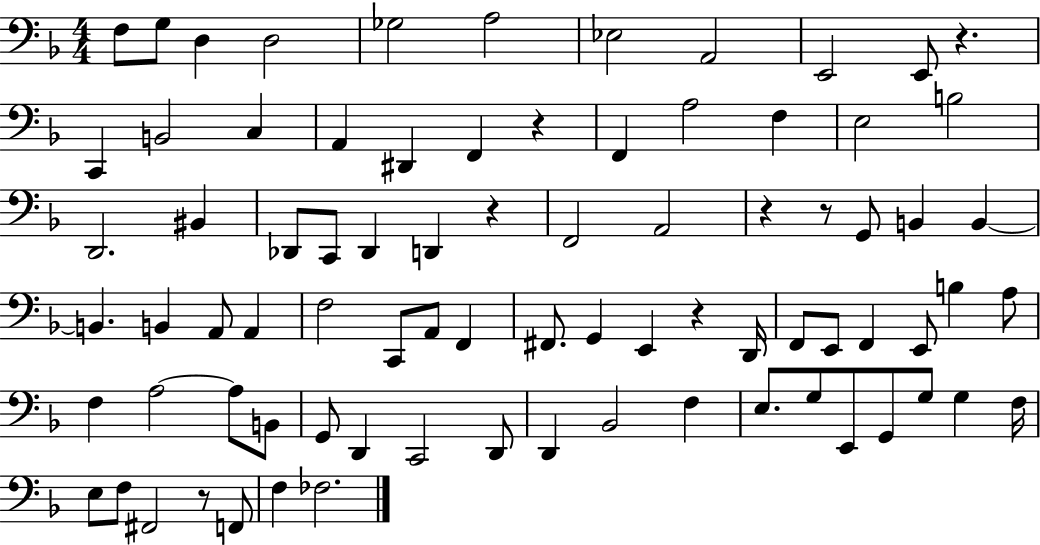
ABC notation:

X:1
T:
M:4/4
L:1/8
K:F clef=bass
F, G, D,2 D,4 | _G,4 A,4 | _E,4 A,,4 | E,,4 E,, z3 |
C,,2 =B,,4 C,2 | A,,2 ^D,,2 F,,2 z2 | F,,2 A,4 F,2 | E,4 =B,4 |
D,,6 ^B,,2 | _D,, C,, _D,,2 =D,,2 z2 | F,,4 A,,4 | z2 z G,, =B,,2 =B,,2- |
=B,,3 =B,,2 A,, A,,2 | F,4 C,, A,, F,,2 | ^F,,3/2 G,,2 E,,2 z2 D,,/2 | F,, E,, F,,2 E,, =B,2 A, |
F,2 A,4- A, =B,, | G,, D,,2 C,,4 D,, | D,,2 B,,4 F,2 | E,3/2 G, E,, G,, G, G,2 F,/2 |
E, F, ^F,,4 z =F,, | F,2 _F,6 |]